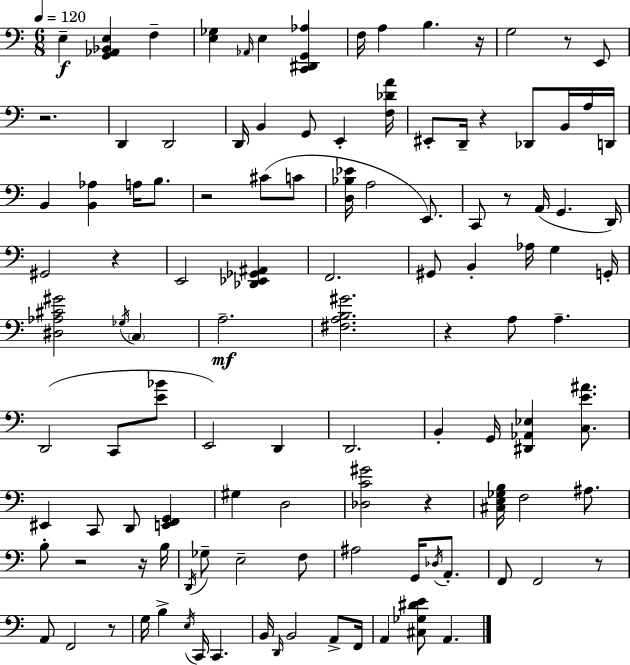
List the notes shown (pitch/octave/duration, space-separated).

E3/q [G2,Ab2,Bb2,E3]/q F3/q [E3,Gb3]/q {Ab2/s} E3/q [C2,D#2,G2,Ab3]/q F3/s A3/q B3/q. R/s G3/h R/e E2/e R/h. D2/q D2/h D2/s B2/q G2/e E2/q [F3,Db4,A4]/s E#2/e D2/s R/q Db2/e B2/s A3/s D2/s B2/q [B2,Ab3]/q A3/s B3/e. R/h C#4/e C4/e [D3,Bb3,Eb4]/s A3/h E2/e. C2/e R/e A2/s G2/q. D2/s G#2/h R/q E2/h [Db2,Eb2,Gb2,A#2]/q F2/h. G#2/e B2/q Ab3/s G3/q G2/s [D#3,Ab3,C#4,G#4]/h {Gb3/s} C3/q A3/h. [F#3,A3,B3,G#4]/h. R/q A3/e A3/q. D2/h C2/e [E4,Bb4]/e E2/h D2/q D2/h. B2/q G2/s [D#2,Ab2,Eb3]/q [C3,E4,A#4]/e. E#2/q C2/e D2/e [E2,F2,G2]/q G#3/q D3/h [Db3,C4,G#4]/h R/q [C#3,E3,Gb3,B3]/s F3/h A#3/e. B3/e R/h R/s B3/s {D2/s} Gb3/e E3/h F3/e A#3/h G2/s {Db3/s} A2/e. F2/e F2/h R/e A2/e F2/h R/e G3/s B3/q {E3/s} C2/s C2/q. B2/s {D2/s} B2/h A2/e F2/s A2/q [C#3,Gb3,D#4,E4]/e A2/q.